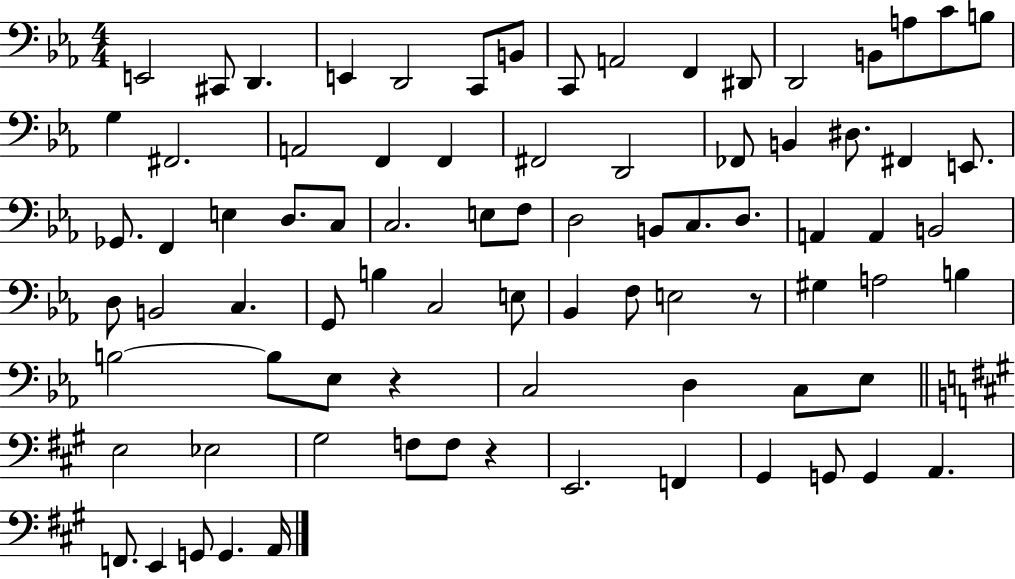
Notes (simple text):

E2/h C#2/e D2/q. E2/q D2/h C2/e B2/e C2/e A2/h F2/q D#2/e D2/h B2/e A3/e C4/e B3/e G3/q F#2/h. A2/h F2/q F2/q F#2/h D2/h Fb2/e B2/q D#3/e. F#2/q E2/e. Gb2/e. F2/q E3/q D3/e. C3/e C3/h. E3/e F3/e D3/h B2/e C3/e. D3/e. A2/q A2/q B2/h D3/e B2/h C3/q. G2/e B3/q C3/h E3/e Bb2/q F3/e E3/h R/e G#3/q A3/h B3/q B3/h B3/e Eb3/e R/q C3/h D3/q C3/e Eb3/e E3/h Eb3/h G#3/h F3/e F3/e R/q E2/h. F2/q G#2/q G2/e G2/q A2/q. F2/e. E2/q G2/e G2/q. A2/s